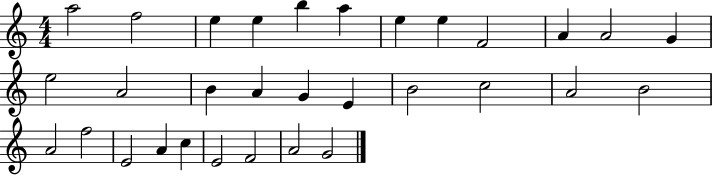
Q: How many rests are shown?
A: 0